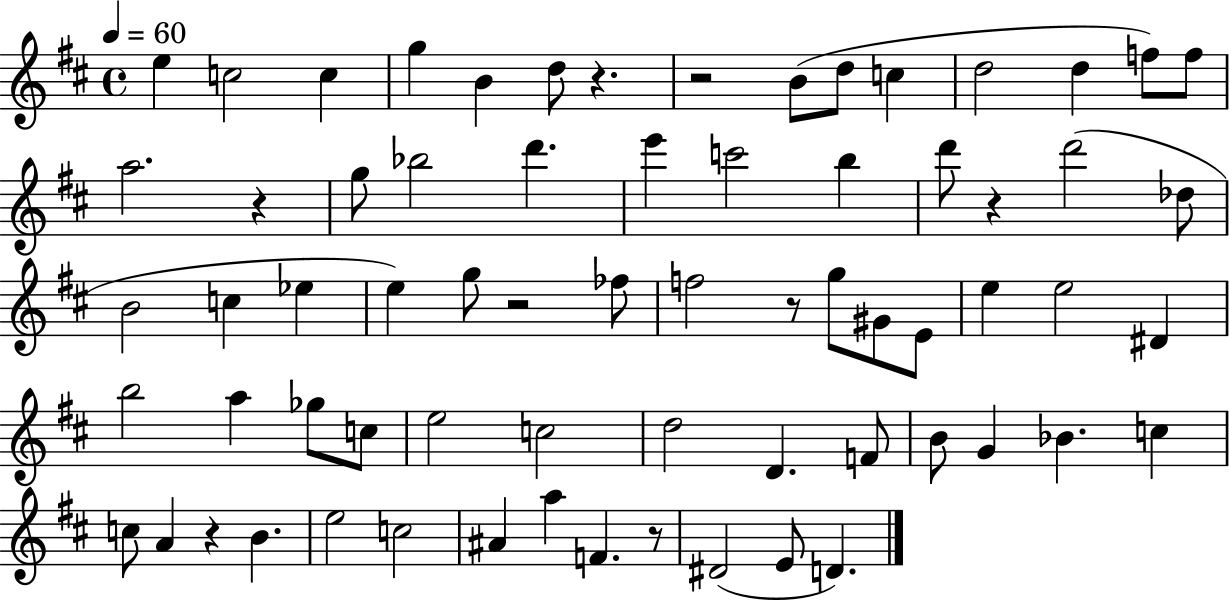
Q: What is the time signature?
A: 4/4